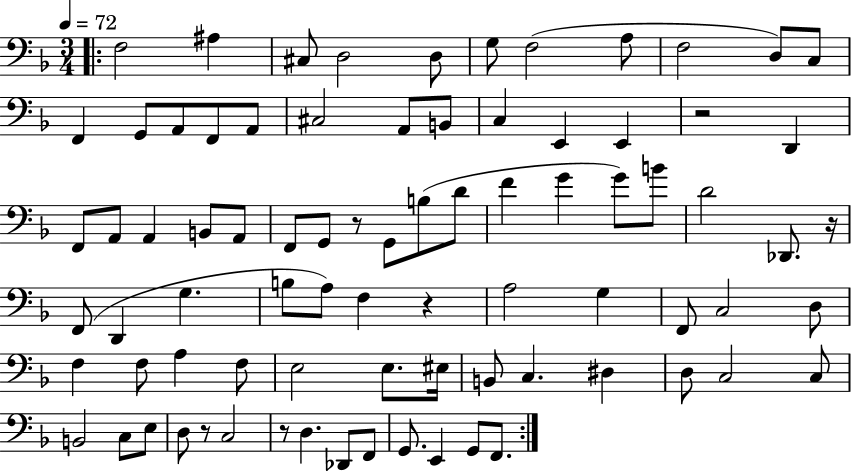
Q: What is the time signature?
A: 3/4